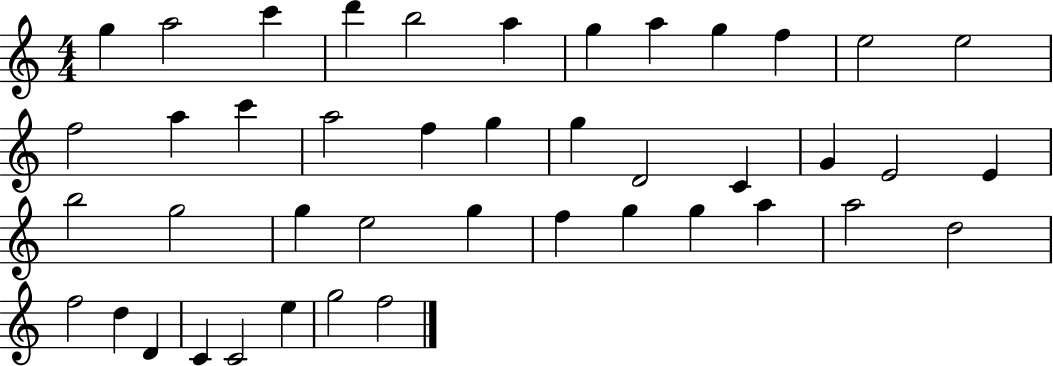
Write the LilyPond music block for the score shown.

{
  \clef treble
  \numericTimeSignature
  \time 4/4
  \key c \major
  g''4 a''2 c'''4 | d'''4 b''2 a''4 | g''4 a''4 g''4 f''4 | e''2 e''2 | \break f''2 a''4 c'''4 | a''2 f''4 g''4 | g''4 d'2 c'4 | g'4 e'2 e'4 | \break b''2 g''2 | g''4 e''2 g''4 | f''4 g''4 g''4 a''4 | a''2 d''2 | \break f''2 d''4 d'4 | c'4 c'2 e''4 | g''2 f''2 | \bar "|."
}